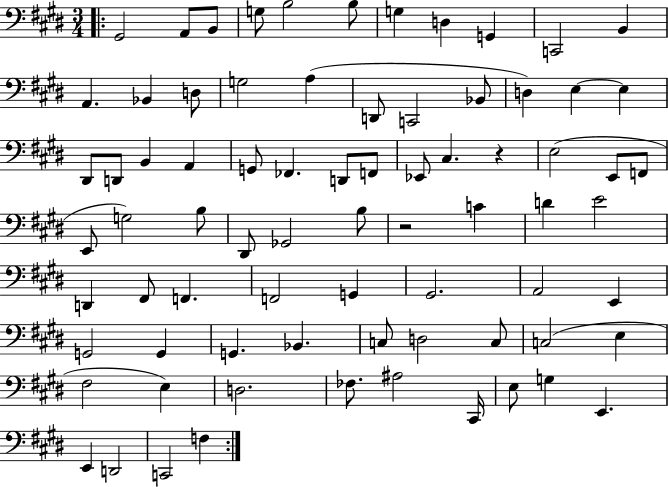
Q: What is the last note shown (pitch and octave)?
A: F3